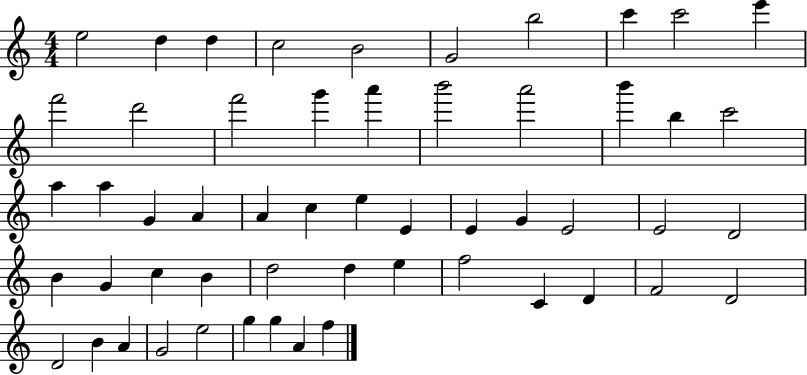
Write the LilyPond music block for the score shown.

{
  \clef treble
  \numericTimeSignature
  \time 4/4
  \key c \major
  e''2 d''4 d''4 | c''2 b'2 | g'2 b''2 | c'''4 c'''2 e'''4 | \break f'''2 d'''2 | f'''2 g'''4 a'''4 | b'''2 a'''2 | b'''4 b''4 c'''2 | \break a''4 a''4 g'4 a'4 | a'4 c''4 e''4 e'4 | e'4 g'4 e'2 | e'2 d'2 | \break b'4 g'4 c''4 b'4 | d''2 d''4 e''4 | f''2 c'4 d'4 | f'2 d'2 | \break d'2 b'4 a'4 | g'2 e''2 | g''4 g''4 a'4 f''4 | \bar "|."
}